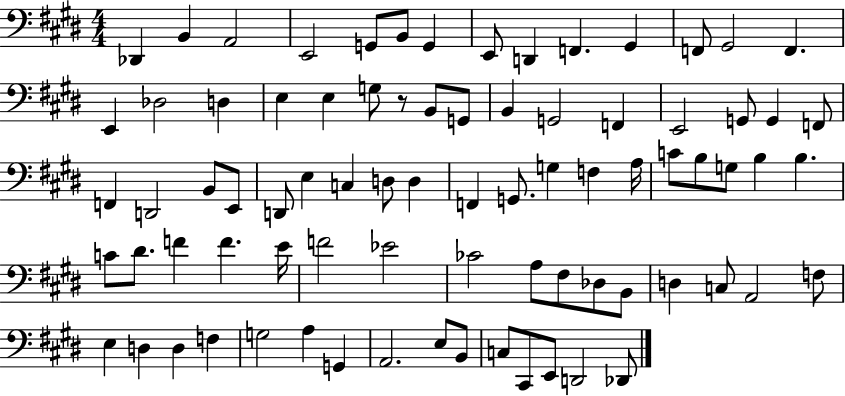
Db2/q B2/q A2/h E2/h G2/e B2/e G2/q E2/e D2/q F2/q. G#2/q F2/e G#2/h F2/q. E2/q Db3/h D3/q E3/q E3/q G3/e R/e B2/e G2/e B2/q G2/h F2/q E2/h G2/e G2/q F2/e F2/q D2/h B2/e E2/e D2/e E3/q C3/q D3/e D3/q F2/q G2/e. G3/q F3/q A3/s C4/e B3/e G3/e B3/q B3/q. C4/e D#4/e. F4/q F4/q. E4/s F4/h Eb4/h Cb4/h A3/e F#3/e Db3/e B2/e D3/q C3/e A2/h F3/e E3/q D3/q D3/q F3/q G3/h A3/q G2/q A2/h. E3/e B2/e C3/e C#2/e E2/e D2/h Db2/e